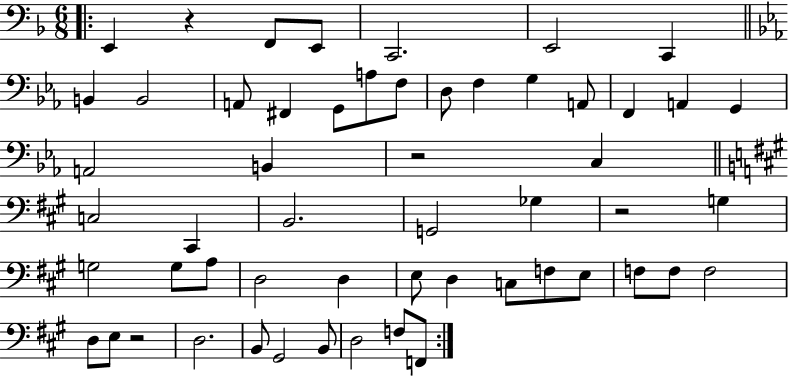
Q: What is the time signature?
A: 6/8